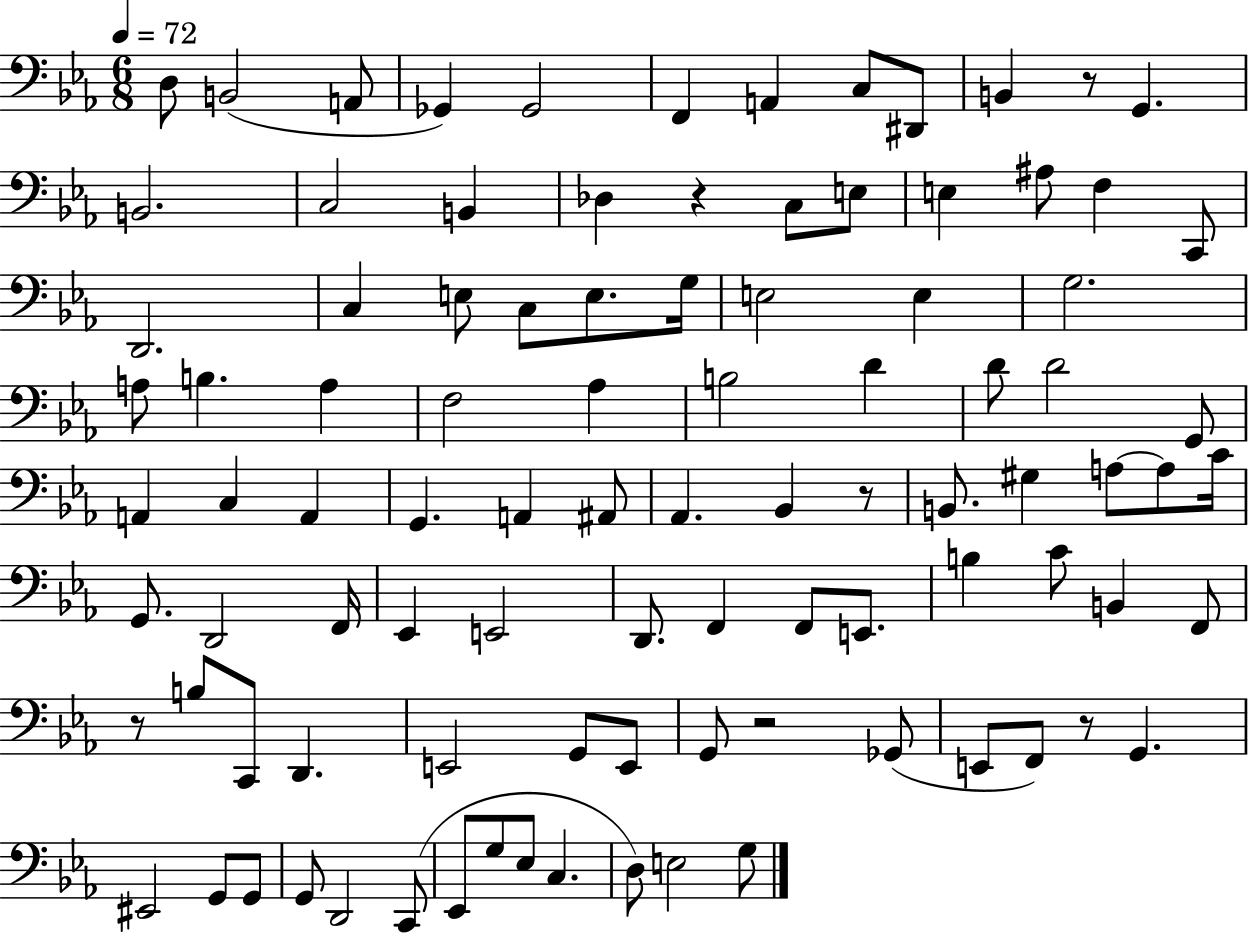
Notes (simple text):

D3/e B2/h A2/e Gb2/q Gb2/h F2/q A2/q C3/e D#2/e B2/q R/e G2/q. B2/h. C3/h B2/q Db3/q R/q C3/e E3/e E3/q A#3/e F3/q C2/e D2/h. C3/q E3/e C3/e E3/e. G3/s E3/h E3/q G3/h. A3/e B3/q. A3/q F3/h Ab3/q B3/h D4/q D4/e D4/h G2/e A2/q C3/q A2/q G2/q. A2/q A#2/e Ab2/q. Bb2/q R/e B2/e. G#3/q A3/e A3/e C4/s G2/e. D2/h F2/s Eb2/q E2/h D2/e. F2/q F2/e E2/e. B3/q C4/e B2/q F2/e R/e B3/e C2/e D2/q. E2/h G2/e E2/e G2/e R/h Gb2/e E2/e F2/e R/e G2/q. E#2/h G2/e G2/e G2/e D2/h C2/e Eb2/e G3/e Eb3/e C3/q. D3/e E3/h G3/e